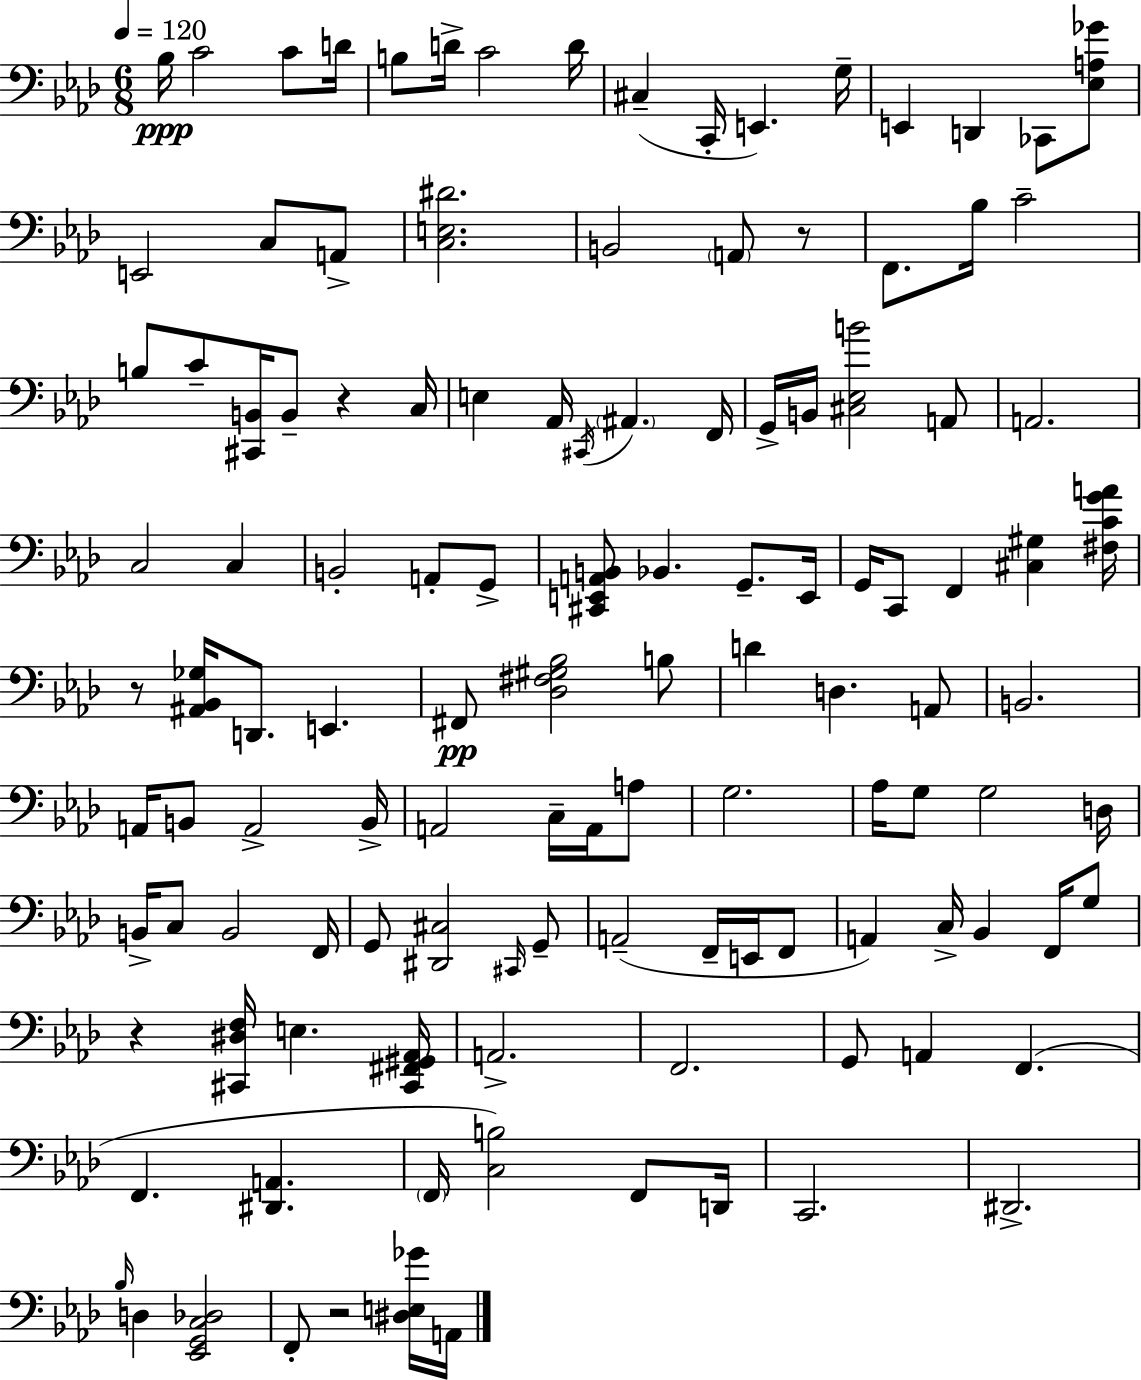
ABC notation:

X:1
T:
M:6/8
L:1/8
Q:1/4=120
K:Ab clef=bass
!ppp!B,/2 C4 C =D/2 | =B, !accent!=D/2 C4 =D/2 | (!tenuto!^C,2 .=C,,/2 =E,,3) !tenuto!G,/2 | =E,,2 =D,,2 _C,, [_E,=A,_G] |
=E,,4 C, !accent!=A,, | [C,=E,^D]6 | =B,,4 =A,, z | F,,3/2 B,/2 !tenuto!C4 |
=B, !tenuto!C [^C,,=B,,]/2 !tenuto!=B,, z2 =C,/2 | =E,2 A,,/2 {/^C,,/2} ^A,,3 F,,/2 | !accent!G,,/2 =B,,/2 [^C,E,=B]4 =A,, | =A,,6 |
C,4 C,2 | .=B,,4 .=A,, !accent!G,, | [^C,,=E,,=A,,=B,,] _B,,3 !tenuto!G,,3/2 =E,,/2 | G,,/2 C,, F,,2 [^C,^G,]2 [^F,=C=G=A]/2 |
z [^A,,B,,_G,]/2 =D,,3/2 =E,,3 | !pp!^F,, [D,^F,^G,B,]4 =B, | =D2 =D,3 =A,, | =B,,6 |
=A,,/2 =B,, !accent!=A,,4 !accent!=B,,/2 | =A,,4 !tenuto!C,/2 =A,,/2 =A, | G,6 | A,/2 G, G,4 =D,/2 |
!accent!=B,,/2 C, =B,,4 F,,/2 | G,, [^D,,^C,]4 {^C,,/2} !tenuto!G,, | (!tenuto!=A,,4 !tenuto!F,,/2 =E,,/2 F,, | =A,,2) !accent!C,/2 B,,2 F,,/2 G, |
z2 [^C,,^D,F,]/2 =E,3 [^C,,^F,,^G,,A,,]/2 | !accent!=A,,6 | F,,6 | G,, =A,,2 (F,,3 |
F,,3 [^D,,=A,,]3 | F,,/2 [C,=B,]4) F,, =D,,/2 | C,,6 | !accent!^D,,6 |
{B,/2} =D,2 [E,,G,,C,_D,]4 | .F,, z4 [^D,=E,_G]/2 =A,,/2 |]